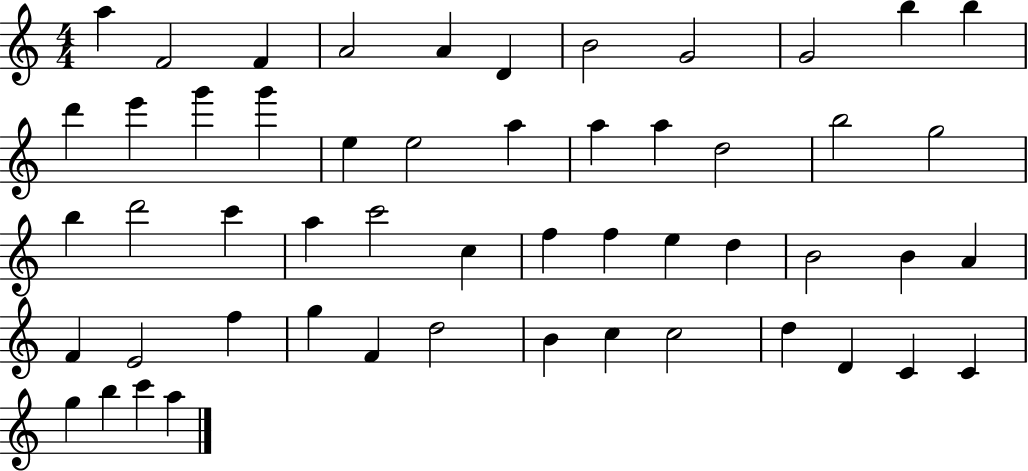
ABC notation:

X:1
T:
M:4/4
L:1/8
K:C
a2 F4 F2 | A4 A2 D2 | B4 G4 | G4 b2 b2 |
d'2 e'2 g'2 g'2 | e2 e4 a2 | a2 a2 d4 | b4 g4 |
b2 d'4 c'2 | a2 c'4 c2 | f2 f2 e2 d2 | B4 B2 A2 |
F2 E4 f2 | g2 F2 d4 | B2 c2 c4 | d2 D2 C2 C2 |
g2 b2 c'2 a2 |]